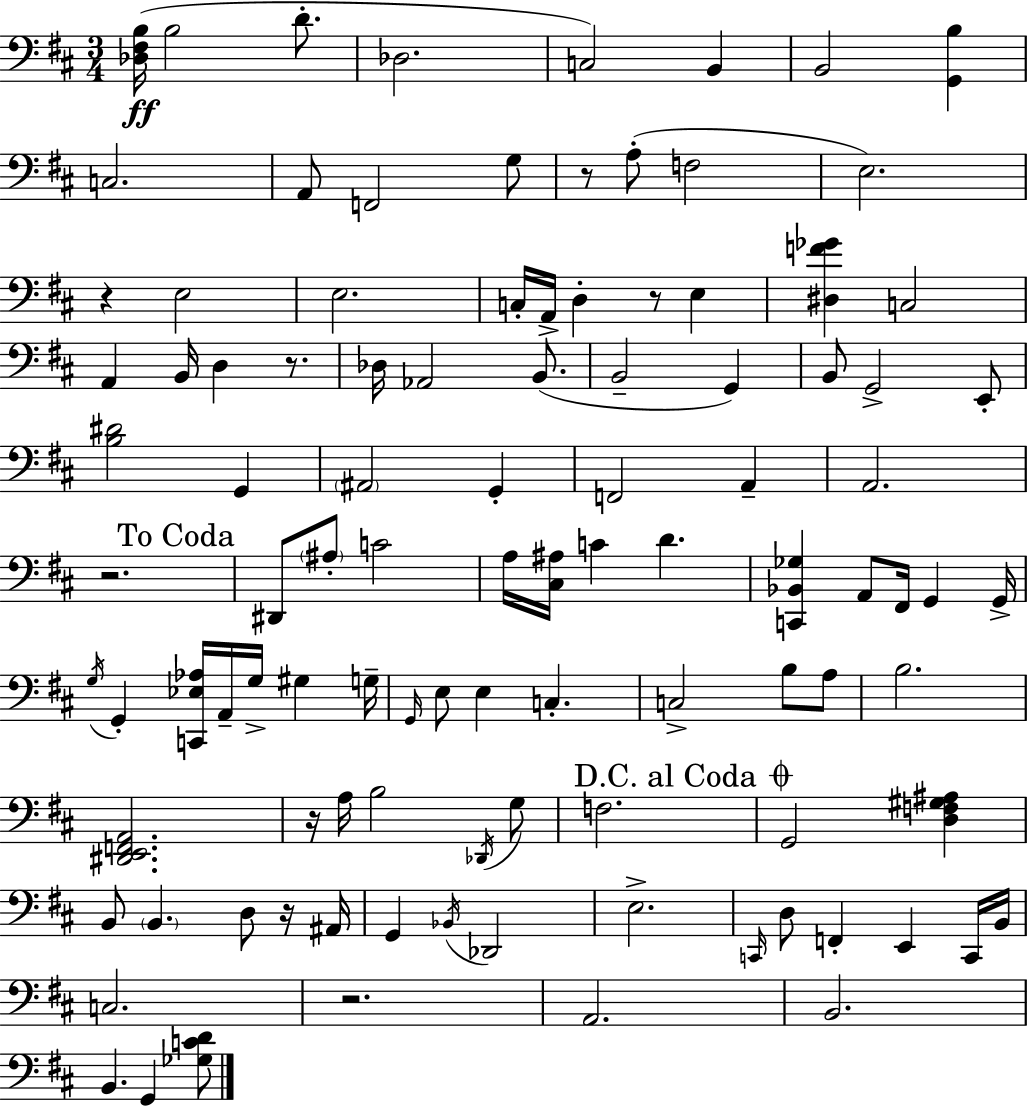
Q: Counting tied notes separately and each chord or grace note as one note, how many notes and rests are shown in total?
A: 104